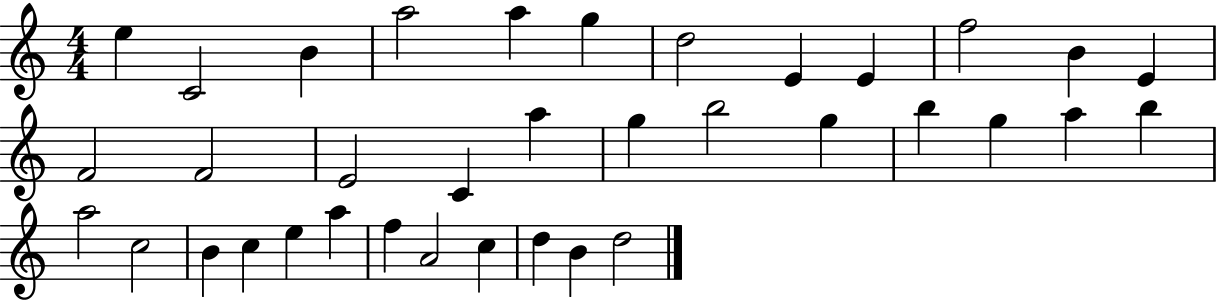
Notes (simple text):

E5/q C4/h B4/q A5/h A5/q G5/q D5/h E4/q E4/q F5/h B4/q E4/q F4/h F4/h E4/h C4/q A5/q G5/q B5/h G5/q B5/q G5/q A5/q B5/q A5/h C5/h B4/q C5/q E5/q A5/q F5/q A4/h C5/q D5/q B4/q D5/h